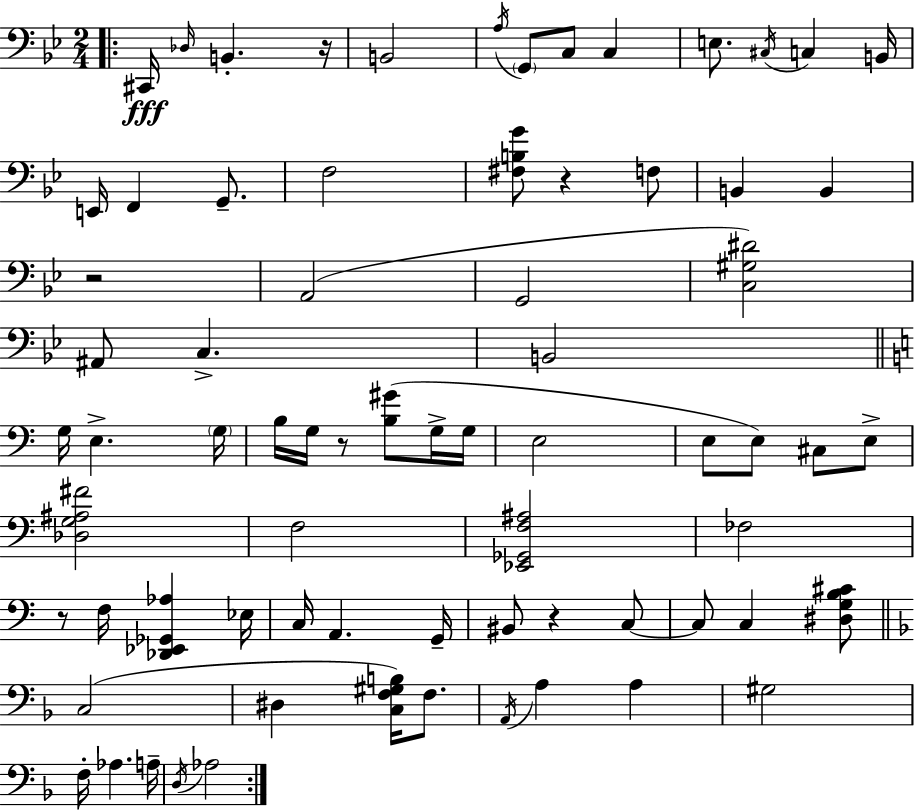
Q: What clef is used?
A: bass